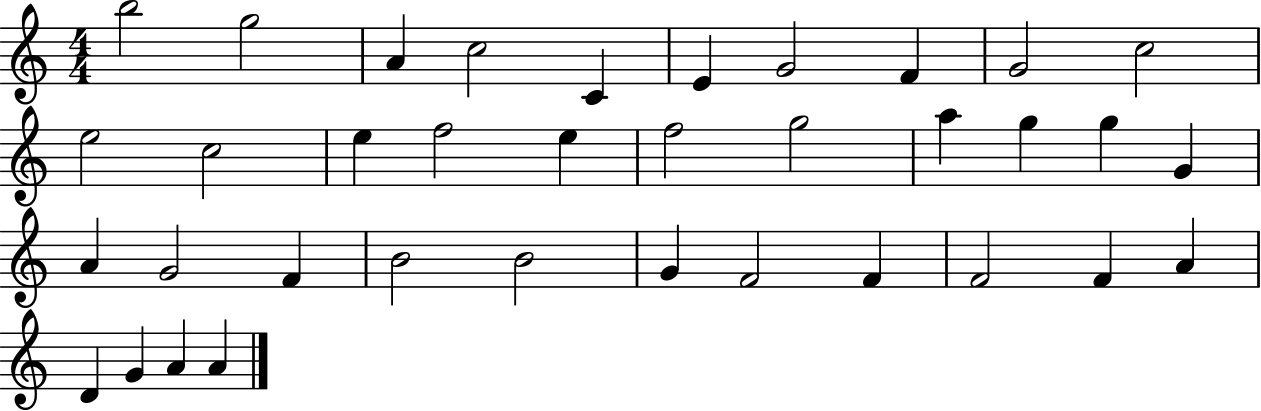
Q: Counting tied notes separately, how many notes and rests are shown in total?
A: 36